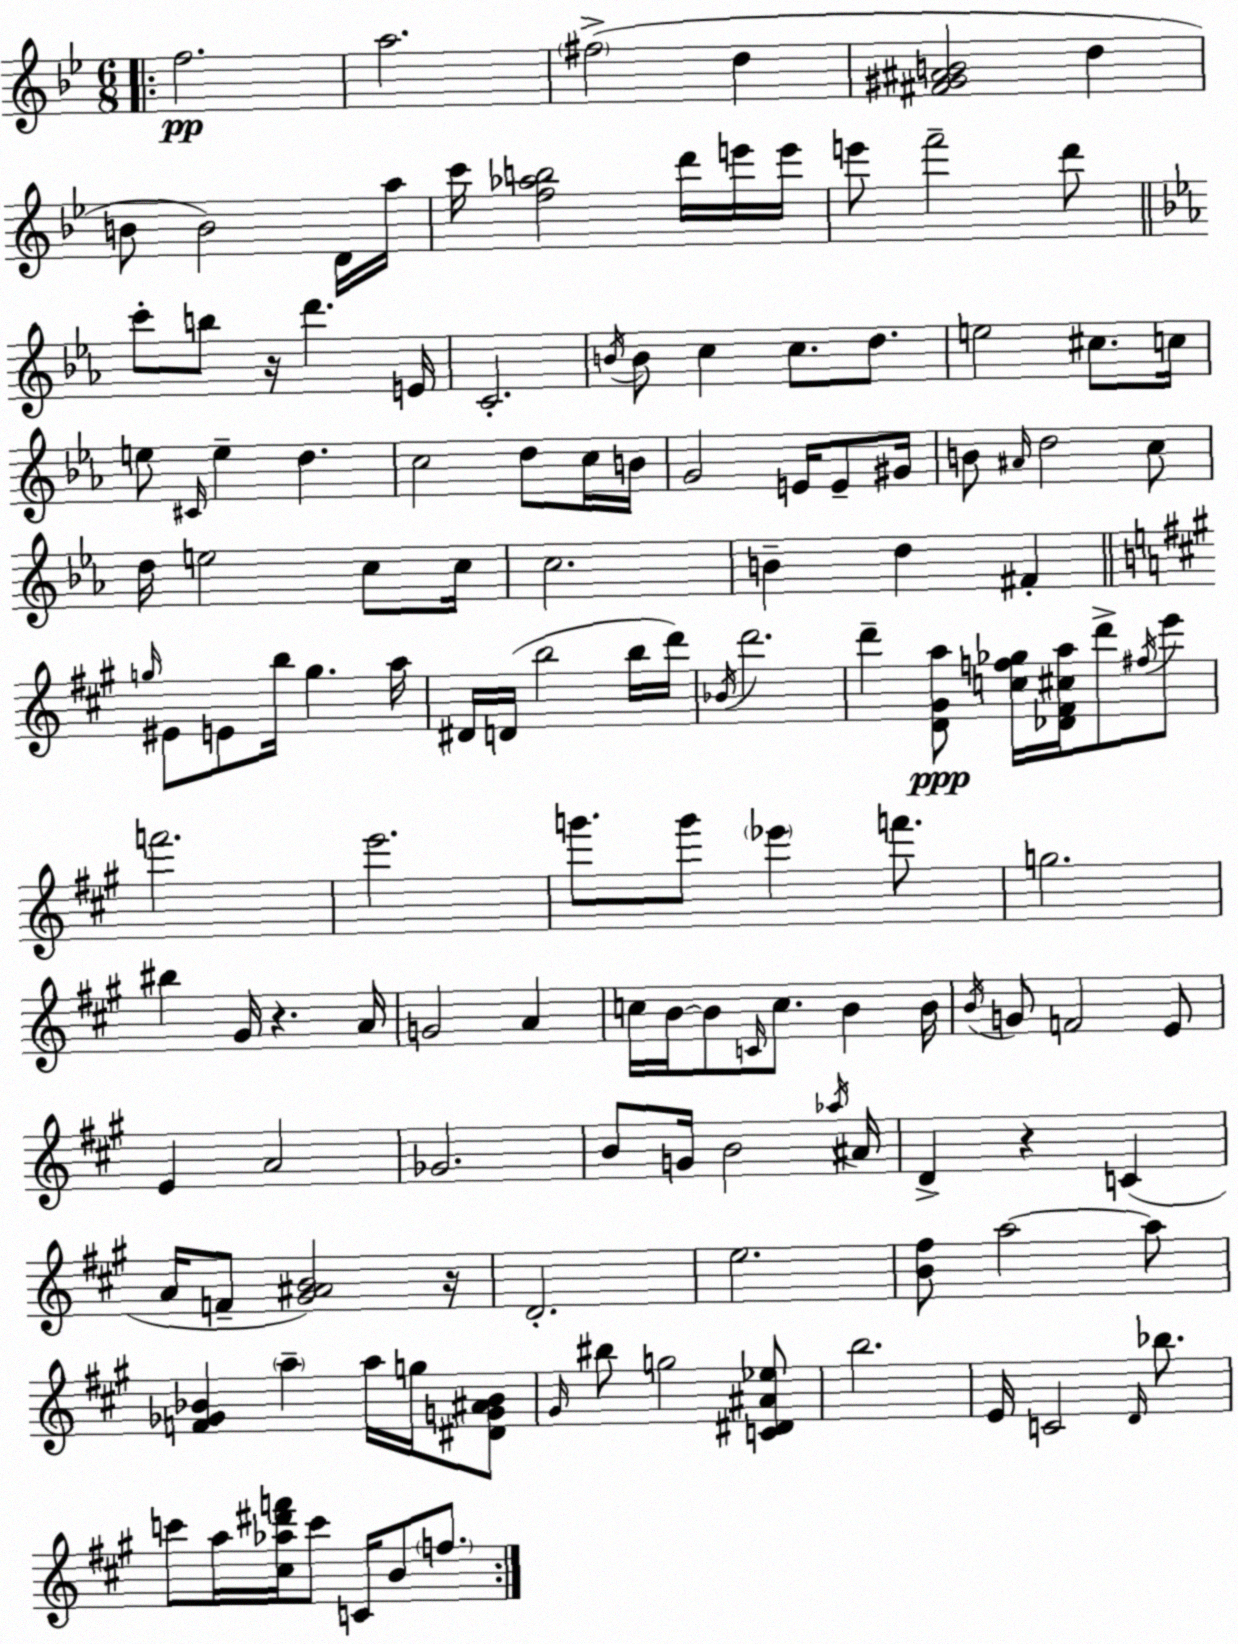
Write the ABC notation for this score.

X:1
T:
M:6/8
L:1/8
K:Gm
|: !pp!f6 | a6 | (!accent!^f4 d2 | [^F^G^A=B]4 d2 |
=B =B4) D/2 a/2 | c'/2 [f_a=b]4 d'/2 =e'/2 =e'/2 | =e' !tenuto!f'4 d' ||
K:Eb
.c' =b z/2 d'3 =E/2 | .C6 | {/=B/2} =B c2 c3/2 d3/2 | =e4 ^c3/2 =c/2 |
=e {^C/2} !tenuto!=e2 d3 | c4 d c/2 =B/2 | G4 =E/2 !tenuto!=E ^G/2 | =B {^A/2} d4 c |
d/2 =e4 c c/2 | c6 | !tenuto!=B2 d2 .^F2 ||
K:A
{=g/2} ^E =E b/2 =g3 a/2 | ^D/2 (=D/2 b4 b/2 =d'/2) | {/_B/2} d'6 | !tenuto!d'2 !ppp![DGa] [=c=f_g]/2 [_D^F^ca]/2 !accent!=d' {/^f/2} e' |
=f'6 | e'6 | =g'3/2 =g' _e'2 =f'3/2 | =g6 |
^b2 G/2 z3 A/2 | =G4 A2 | =c/2 B/2- B {=C/2} =c3/2 B2 B/2 | {/B/2} =G =F4 E |
E2 A4 | _G6 | B =G/2 B4 {/_a/2} ^A/2 | !accent!D2 z2 (=C2 |
A/2 !tenuto!=F [G^AB]4) z/2 | .D6 | e6 | [Bf] a4- a |
[=F_G_B]2 !tenuto!a2 a/2 =g/2 [^D=G^A_B] | {G/2} ^b =g4 [=C^D^A_e] | b6 | E/2 =C4 {D/2} _b3/2 |
=c' a/2 [^c_a^d'=f']/2 =c' =C/2 B =f3/2 :|